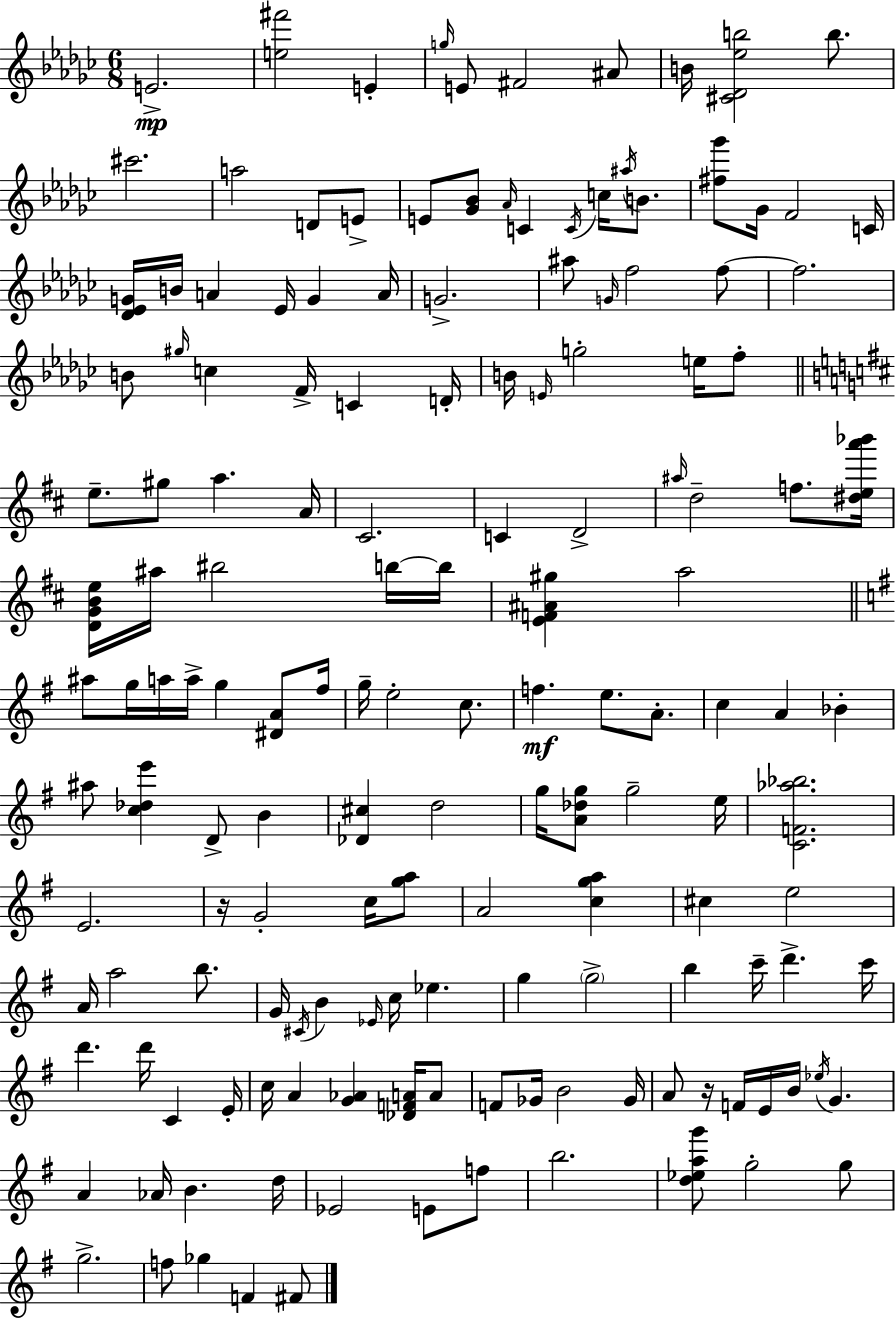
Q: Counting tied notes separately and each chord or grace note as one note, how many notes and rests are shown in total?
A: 154